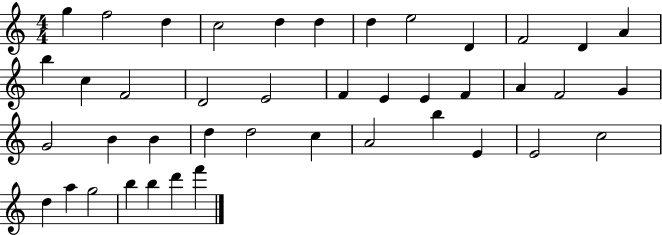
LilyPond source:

{
  \clef treble
  \numericTimeSignature
  \time 4/4
  \key c \major
  g''4 f''2 d''4 | c''2 d''4 d''4 | d''4 e''2 d'4 | f'2 d'4 a'4 | \break b''4 c''4 f'2 | d'2 e'2 | f'4 e'4 e'4 f'4 | a'4 f'2 g'4 | \break g'2 b'4 b'4 | d''4 d''2 c''4 | a'2 b''4 e'4 | e'2 c''2 | \break d''4 a''4 g''2 | b''4 b''4 d'''4 f'''4 | \bar "|."
}